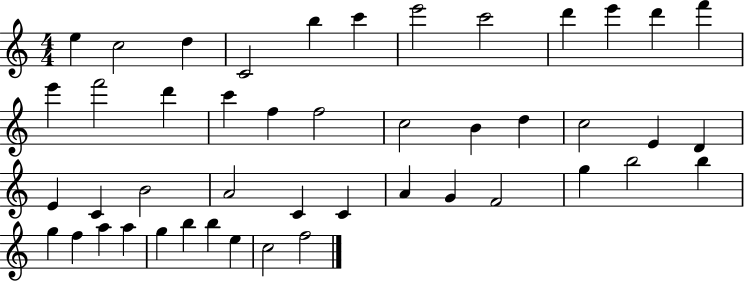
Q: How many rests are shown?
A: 0